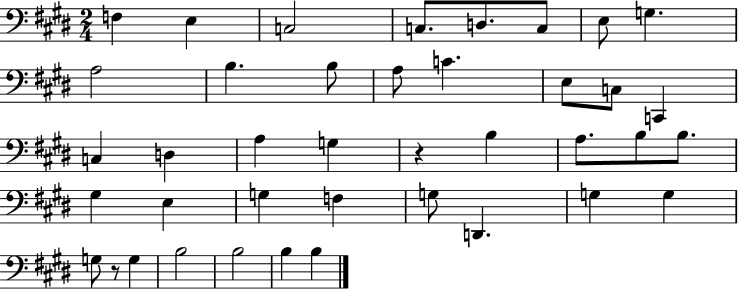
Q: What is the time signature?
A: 2/4